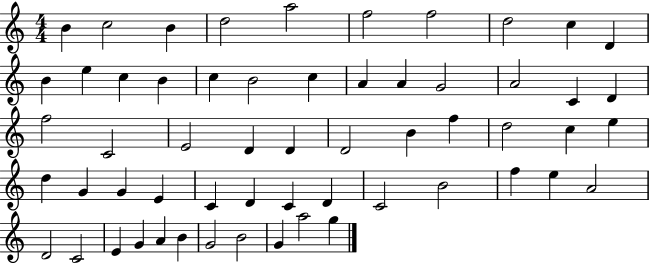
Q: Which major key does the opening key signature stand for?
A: C major